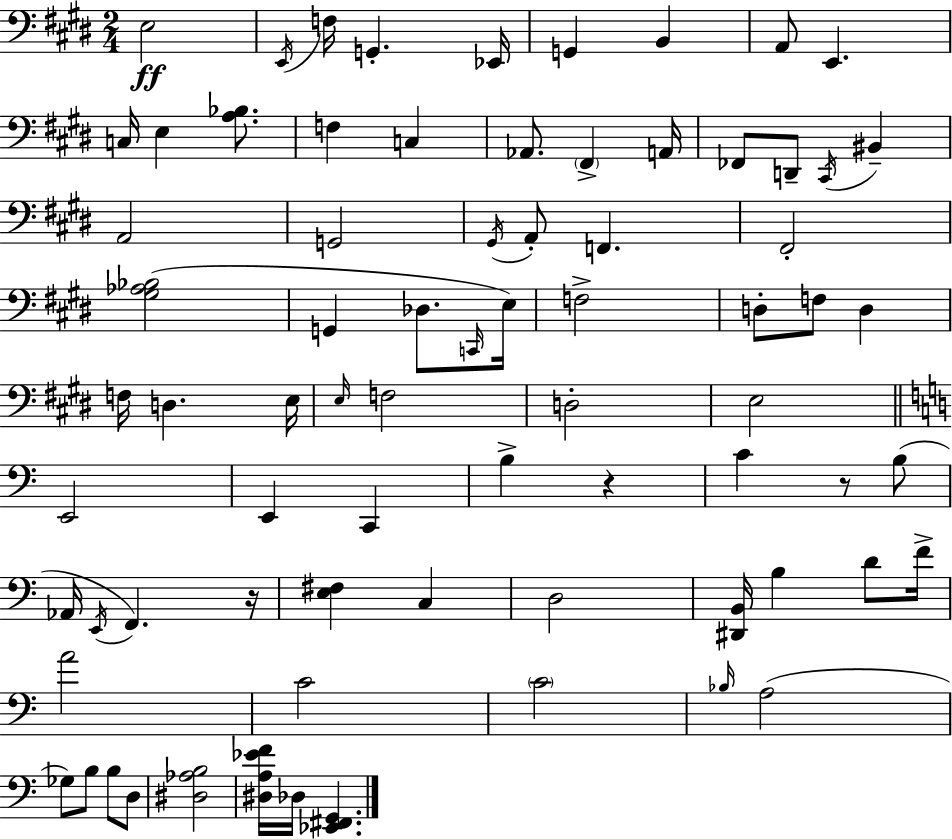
E3/h {E2/s} F3/s G2/q. Eb2/s G2/q B2/q A2/e E2/q. C3/s E3/q [A3,Bb3]/e. F3/q C3/q Ab2/e. F#2/q A2/s Fb2/e D2/e {C#2/s} B#2/q A2/h G2/h {G#2/s} A2/e F2/q. F#2/h [G#3,Ab3,Bb3]/h G2/q Db3/e. {C2/s} E3/s F3/h D3/e F3/e D3/q F3/s D3/q. E3/s {E3/s} F3/h D3/h E3/h E2/h E2/q C2/q B3/q R/q C4/q R/e B3/e Ab2/s {E2/s} F2/q. R/s [E3,F#3]/q C3/q D3/h [D#2,B2]/s B3/q D4/e F4/s A4/h C4/h C4/h {Bb3/s} A3/h Gb3/e B3/e B3/e D3/e [D#3,Ab3,B3]/h [D#3,A3,Eb4,F4]/s Db3/s [Eb2,F#2,G2]/q.